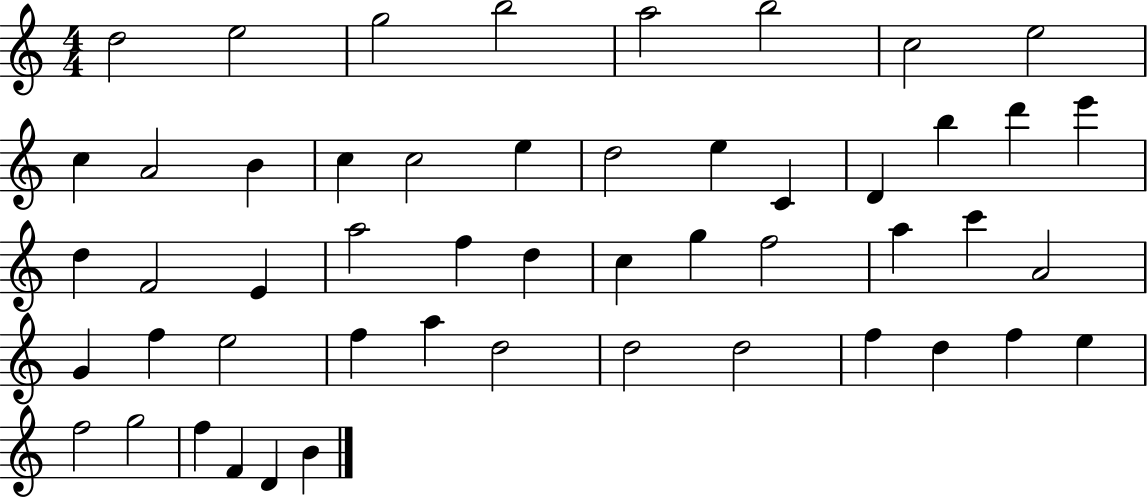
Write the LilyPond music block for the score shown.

{
  \clef treble
  \numericTimeSignature
  \time 4/4
  \key c \major
  d''2 e''2 | g''2 b''2 | a''2 b''2 | c''2 e''2 | \break c''4 a'2 b'4 | c''4 c''2 e''4 | d''2 e''4 c'4 | d'4 b''4 d'''4 e'''4 | \break d''4 f'2 e'4 | a''2 f''4 d''4 | c''4 g''4 f''2 | a''4 c'''4 a'2 | \break g'4 f''4 e''2 | f''4 a''4 d''2 | d''2 d''2 | f''4 d''4 f''4 e''4 | \break f''2 g''2 | f''4 f'4 d'4 b'4 | \bar "|."
}